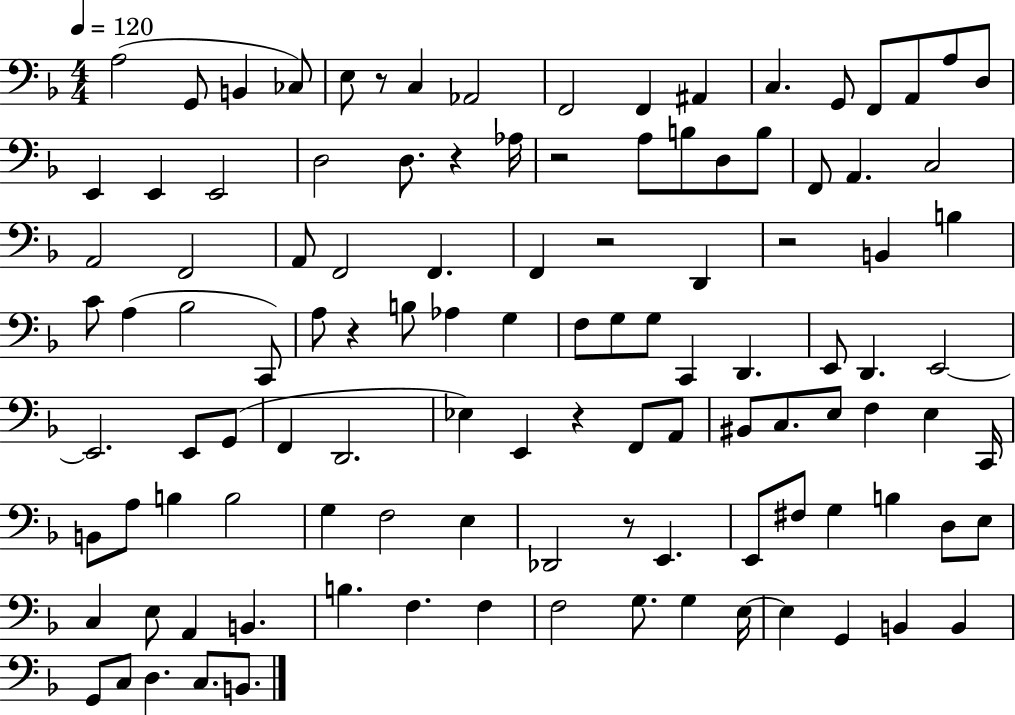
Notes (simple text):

A3/h G2/e B2/q Cb3/e E3/e R/e C3/q Ab2/h F2/h F2/q A#2/q C3/q. G2/e F2/e A2/e A3/e D3/e E2/q E2/q E2/h D3/h D3/e. R/q Ab3/s R/h A3/e B3/e D3/e B3/e F2/e A2/q. C3/h A2/h F2/h A2/e F2/h F2/q. F2/q R/h D2/q R/h B2/q B3/q C4/e A3/q Bb3/h C2/e A3/e R/q B3/e Ab3/q G3/q F3/e G3/e G3/e C2/q D2/q. E2/e D2/q. E2/h E2/h. E2/e G2/e F2/q D2/h. Eb3/q E2/q R/q F2/e A2/e B#2/e C3/e. E3/e F3/q E3/q C2/s B2/e A3/e B3/q B3/h G3/q F3/h E3/q Db2/h R/e E2/q. E2/e F#3/e G3/q B3/q D3/e E3/e C3/q E3/e A2/q B2/q. B3/q. F3/q. F3/q F3/h G3/e. G3/q E3/s E3/q G2/q B2/q B2/q G2/e C3/e D3/q. C3/e. B2/e.